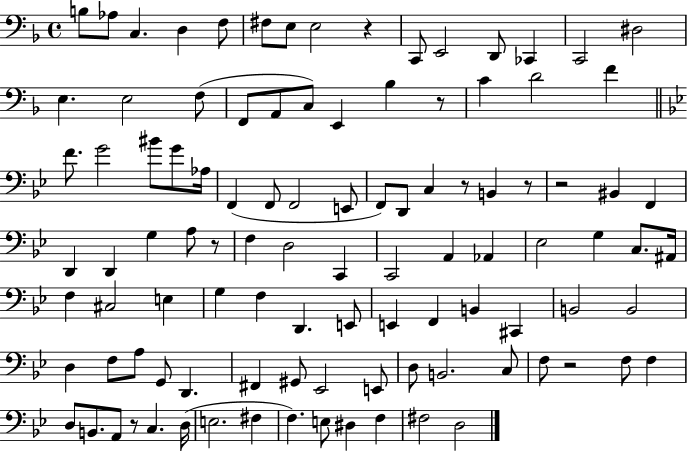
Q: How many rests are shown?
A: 8